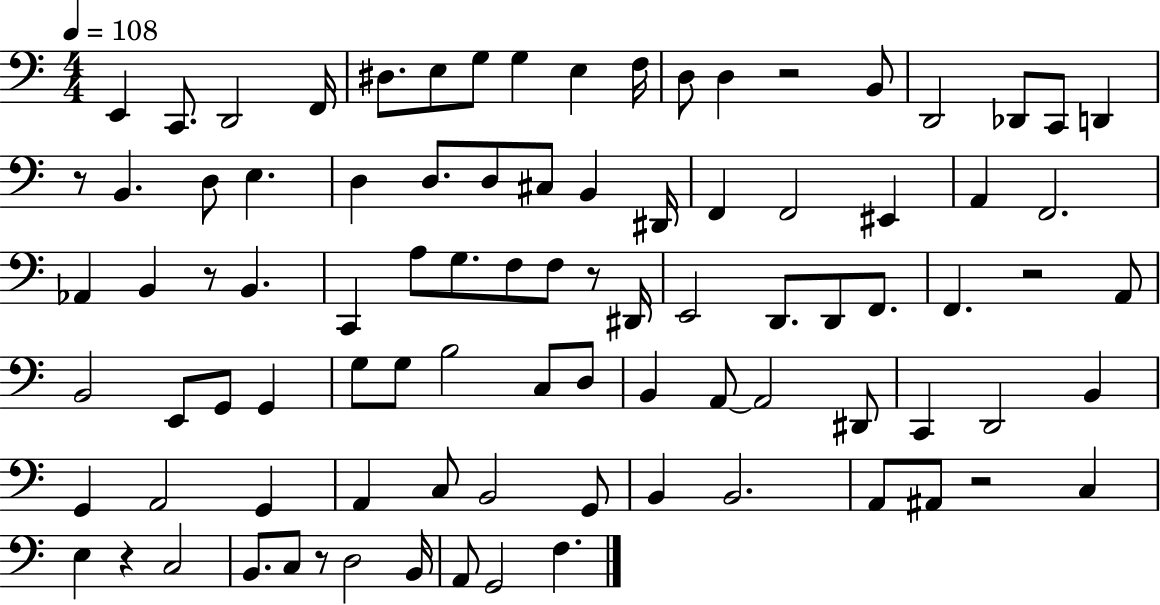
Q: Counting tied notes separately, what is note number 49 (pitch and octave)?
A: G2